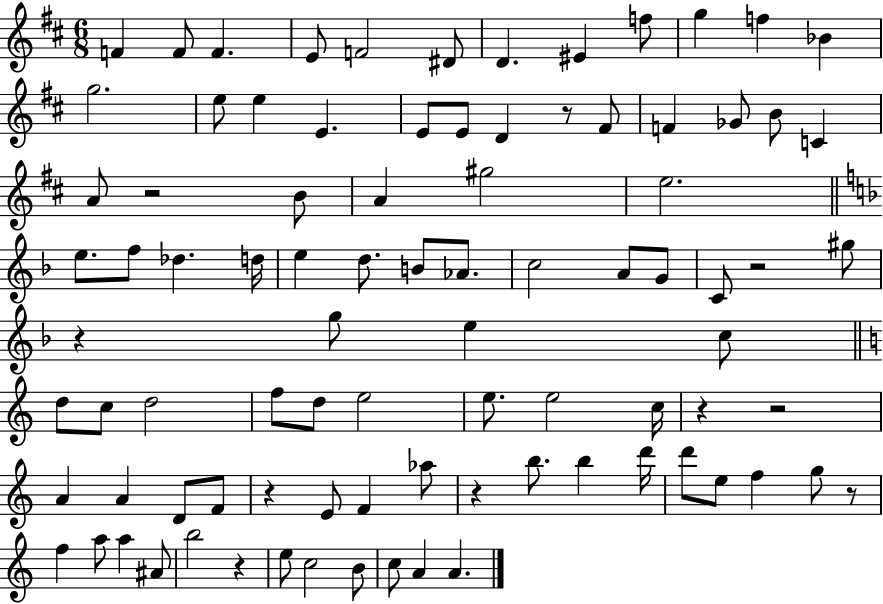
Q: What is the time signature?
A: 6/8